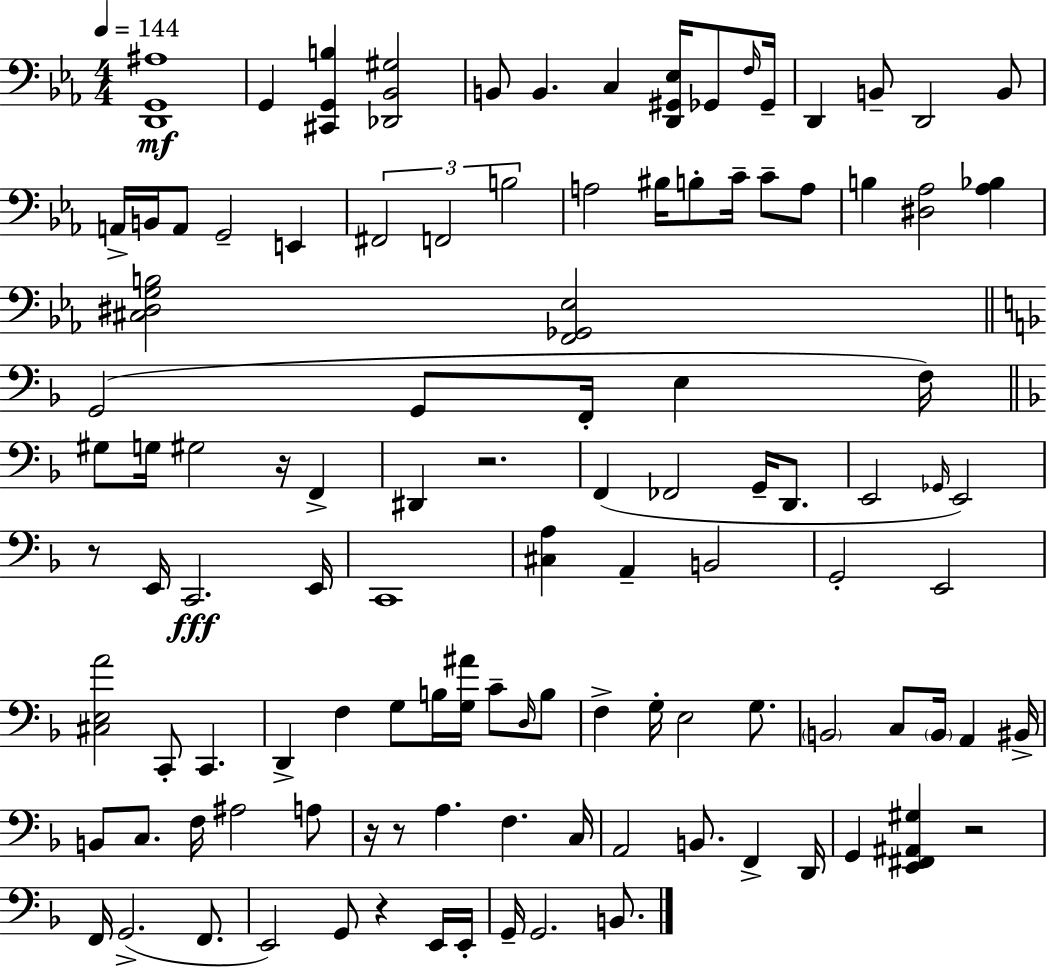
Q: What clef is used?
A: bass